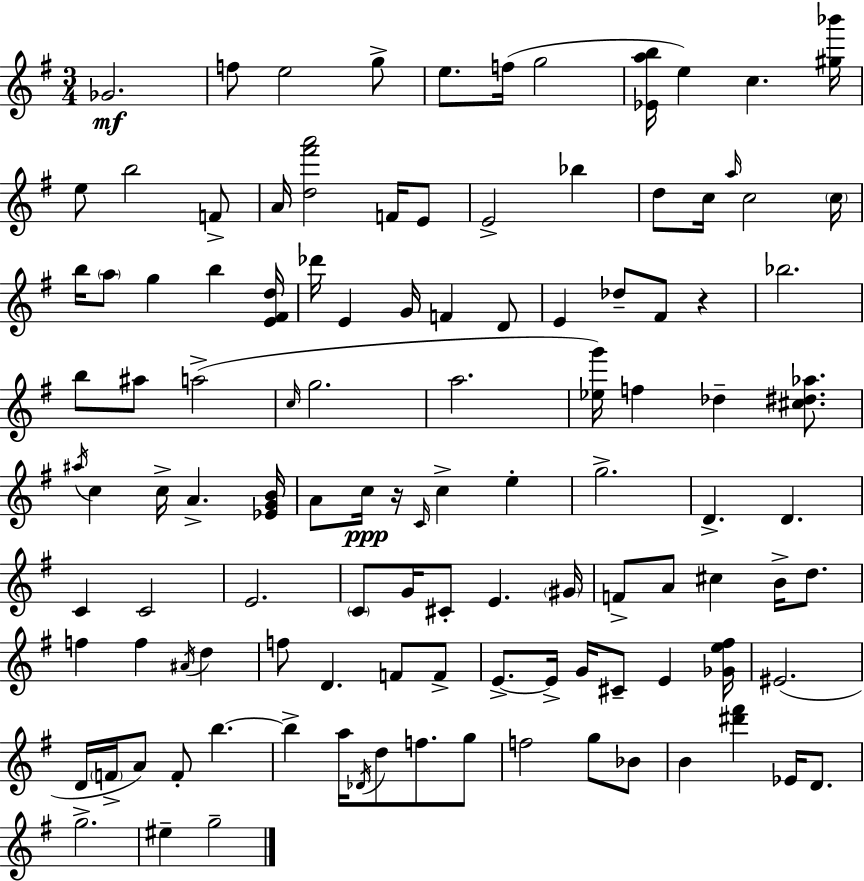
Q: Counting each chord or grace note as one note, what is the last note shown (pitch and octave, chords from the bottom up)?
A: G5